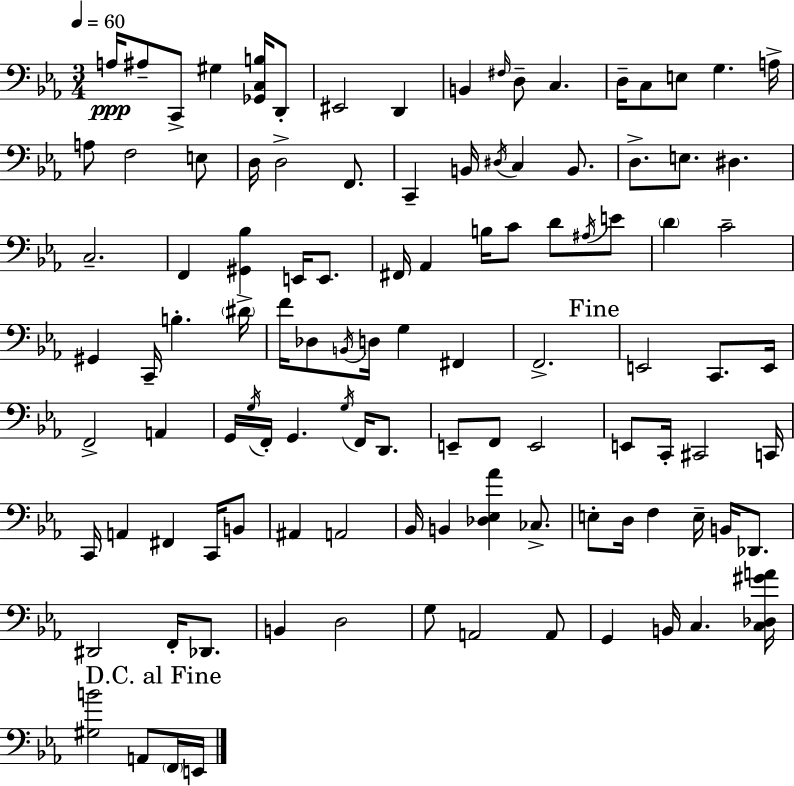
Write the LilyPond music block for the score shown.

{
  \clef bass
  \numericTimeSignature
  \time 3/4
  \key ees \major
  \tempo 4 = 60
  a16\ppp ais8-- c,8-> gis4 <ges, c b>16 d,8-. | eis,2 d,4 | b,4 \grace { fis16 } d8-- c4. | d16-- c8 e8 g4. a16-> | \break a8 f2 e8 | d16 d2-> f,8. | c,4-- b,16 \acciaccatura { dis16 } c4 b,8. | d8.-> e8. dis4. | \break c2.-- | f,4 <gis, bes>4 e,16 e,8. | fis,16 aes,4 b16 c'8 d'8 \acciaccatura { ais16 } e'8 | \parenthesize d'4 c'2-- | \break gis,4 c,16-- b4.-. \parenthesize dis'16-> | f'16 des8 \acciaccatura { b,16 } d16 g4 fis,4 | f,2.-> | \once \override Score.RehearsalMark.break-visibility = #begin-of-line-invisible \once \override Score.RehearsalMark.self-alignment-X = #RIGHT \mark "Fine" e,2 c,8. e,16 | \break f,2-> a,4 | g,16 \acciaccatura { g16 } f,16-. g,4. \acciaccatura { g16 } f,16 d,8. | e,8-- f,8 e,2 | e,8 c,16-. cis,2 c,16 | \break c,16 a,4 fis,4 c,16 b,8 | ais,4 a,2 | bes,16 b,4 <des ees aes'>4 ces8.-> | e8-. d16 f4 e16-- b,16 des,8. | \break dis,2 f,16-. des,8. | b,4 d2 | g8 a,2 a,8 | g,4 b,16 c4. <c des gis' a'>16 | \break <gis b'>2 a,8 \parenthesize f,16 e,16 | \once \override Score.RehearsalMark.break-visibility = #begin-of-line-invisible \once \override Score.RehearsalMark.self-alignment-X = #RIGHT \mark "D.C. al Fine" \bar "|."
}